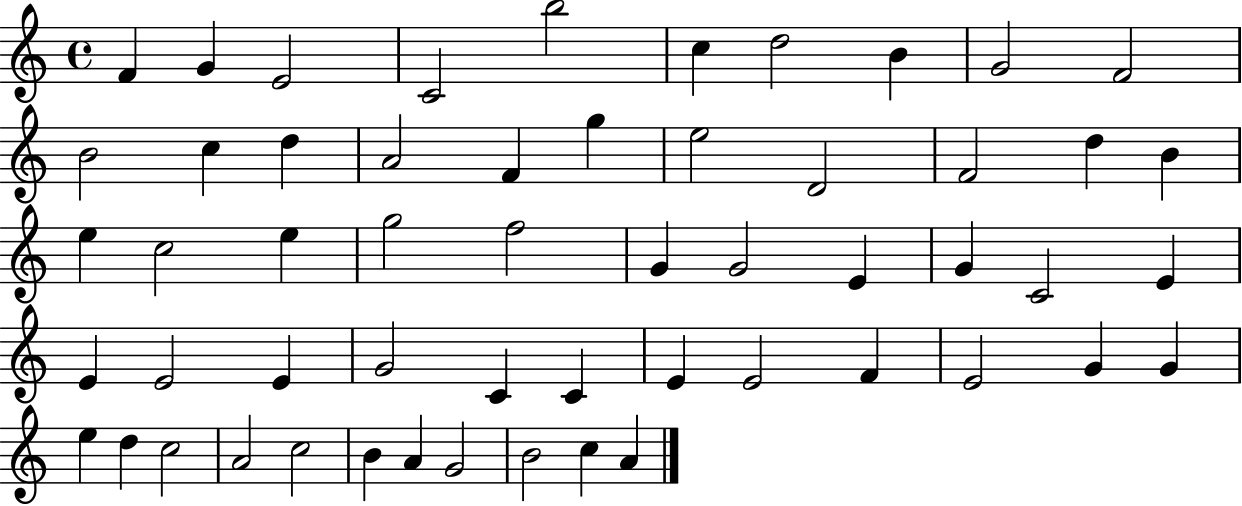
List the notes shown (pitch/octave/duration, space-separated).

F4/q G4/q E4/h C4/h B5/h C5/q D5/h B4/q G4/h F4/h B4/h C5/q D5/q A4/h F4/q G5/q E5/h D4/h F4/h D5/q B4/q E5/q C5/h E5/q G5/h F5/h G4/q G4/h E4/q G4/q C4/h E4/q E4/q E4/h E4/q G4/h C4/q C4/q E4/q E4/h F4/q E4/h G4/q G4/q E5/q D5/q C5/h A4/h C5/h B4/q A4/q G4/h B4/h C5/q A4/q